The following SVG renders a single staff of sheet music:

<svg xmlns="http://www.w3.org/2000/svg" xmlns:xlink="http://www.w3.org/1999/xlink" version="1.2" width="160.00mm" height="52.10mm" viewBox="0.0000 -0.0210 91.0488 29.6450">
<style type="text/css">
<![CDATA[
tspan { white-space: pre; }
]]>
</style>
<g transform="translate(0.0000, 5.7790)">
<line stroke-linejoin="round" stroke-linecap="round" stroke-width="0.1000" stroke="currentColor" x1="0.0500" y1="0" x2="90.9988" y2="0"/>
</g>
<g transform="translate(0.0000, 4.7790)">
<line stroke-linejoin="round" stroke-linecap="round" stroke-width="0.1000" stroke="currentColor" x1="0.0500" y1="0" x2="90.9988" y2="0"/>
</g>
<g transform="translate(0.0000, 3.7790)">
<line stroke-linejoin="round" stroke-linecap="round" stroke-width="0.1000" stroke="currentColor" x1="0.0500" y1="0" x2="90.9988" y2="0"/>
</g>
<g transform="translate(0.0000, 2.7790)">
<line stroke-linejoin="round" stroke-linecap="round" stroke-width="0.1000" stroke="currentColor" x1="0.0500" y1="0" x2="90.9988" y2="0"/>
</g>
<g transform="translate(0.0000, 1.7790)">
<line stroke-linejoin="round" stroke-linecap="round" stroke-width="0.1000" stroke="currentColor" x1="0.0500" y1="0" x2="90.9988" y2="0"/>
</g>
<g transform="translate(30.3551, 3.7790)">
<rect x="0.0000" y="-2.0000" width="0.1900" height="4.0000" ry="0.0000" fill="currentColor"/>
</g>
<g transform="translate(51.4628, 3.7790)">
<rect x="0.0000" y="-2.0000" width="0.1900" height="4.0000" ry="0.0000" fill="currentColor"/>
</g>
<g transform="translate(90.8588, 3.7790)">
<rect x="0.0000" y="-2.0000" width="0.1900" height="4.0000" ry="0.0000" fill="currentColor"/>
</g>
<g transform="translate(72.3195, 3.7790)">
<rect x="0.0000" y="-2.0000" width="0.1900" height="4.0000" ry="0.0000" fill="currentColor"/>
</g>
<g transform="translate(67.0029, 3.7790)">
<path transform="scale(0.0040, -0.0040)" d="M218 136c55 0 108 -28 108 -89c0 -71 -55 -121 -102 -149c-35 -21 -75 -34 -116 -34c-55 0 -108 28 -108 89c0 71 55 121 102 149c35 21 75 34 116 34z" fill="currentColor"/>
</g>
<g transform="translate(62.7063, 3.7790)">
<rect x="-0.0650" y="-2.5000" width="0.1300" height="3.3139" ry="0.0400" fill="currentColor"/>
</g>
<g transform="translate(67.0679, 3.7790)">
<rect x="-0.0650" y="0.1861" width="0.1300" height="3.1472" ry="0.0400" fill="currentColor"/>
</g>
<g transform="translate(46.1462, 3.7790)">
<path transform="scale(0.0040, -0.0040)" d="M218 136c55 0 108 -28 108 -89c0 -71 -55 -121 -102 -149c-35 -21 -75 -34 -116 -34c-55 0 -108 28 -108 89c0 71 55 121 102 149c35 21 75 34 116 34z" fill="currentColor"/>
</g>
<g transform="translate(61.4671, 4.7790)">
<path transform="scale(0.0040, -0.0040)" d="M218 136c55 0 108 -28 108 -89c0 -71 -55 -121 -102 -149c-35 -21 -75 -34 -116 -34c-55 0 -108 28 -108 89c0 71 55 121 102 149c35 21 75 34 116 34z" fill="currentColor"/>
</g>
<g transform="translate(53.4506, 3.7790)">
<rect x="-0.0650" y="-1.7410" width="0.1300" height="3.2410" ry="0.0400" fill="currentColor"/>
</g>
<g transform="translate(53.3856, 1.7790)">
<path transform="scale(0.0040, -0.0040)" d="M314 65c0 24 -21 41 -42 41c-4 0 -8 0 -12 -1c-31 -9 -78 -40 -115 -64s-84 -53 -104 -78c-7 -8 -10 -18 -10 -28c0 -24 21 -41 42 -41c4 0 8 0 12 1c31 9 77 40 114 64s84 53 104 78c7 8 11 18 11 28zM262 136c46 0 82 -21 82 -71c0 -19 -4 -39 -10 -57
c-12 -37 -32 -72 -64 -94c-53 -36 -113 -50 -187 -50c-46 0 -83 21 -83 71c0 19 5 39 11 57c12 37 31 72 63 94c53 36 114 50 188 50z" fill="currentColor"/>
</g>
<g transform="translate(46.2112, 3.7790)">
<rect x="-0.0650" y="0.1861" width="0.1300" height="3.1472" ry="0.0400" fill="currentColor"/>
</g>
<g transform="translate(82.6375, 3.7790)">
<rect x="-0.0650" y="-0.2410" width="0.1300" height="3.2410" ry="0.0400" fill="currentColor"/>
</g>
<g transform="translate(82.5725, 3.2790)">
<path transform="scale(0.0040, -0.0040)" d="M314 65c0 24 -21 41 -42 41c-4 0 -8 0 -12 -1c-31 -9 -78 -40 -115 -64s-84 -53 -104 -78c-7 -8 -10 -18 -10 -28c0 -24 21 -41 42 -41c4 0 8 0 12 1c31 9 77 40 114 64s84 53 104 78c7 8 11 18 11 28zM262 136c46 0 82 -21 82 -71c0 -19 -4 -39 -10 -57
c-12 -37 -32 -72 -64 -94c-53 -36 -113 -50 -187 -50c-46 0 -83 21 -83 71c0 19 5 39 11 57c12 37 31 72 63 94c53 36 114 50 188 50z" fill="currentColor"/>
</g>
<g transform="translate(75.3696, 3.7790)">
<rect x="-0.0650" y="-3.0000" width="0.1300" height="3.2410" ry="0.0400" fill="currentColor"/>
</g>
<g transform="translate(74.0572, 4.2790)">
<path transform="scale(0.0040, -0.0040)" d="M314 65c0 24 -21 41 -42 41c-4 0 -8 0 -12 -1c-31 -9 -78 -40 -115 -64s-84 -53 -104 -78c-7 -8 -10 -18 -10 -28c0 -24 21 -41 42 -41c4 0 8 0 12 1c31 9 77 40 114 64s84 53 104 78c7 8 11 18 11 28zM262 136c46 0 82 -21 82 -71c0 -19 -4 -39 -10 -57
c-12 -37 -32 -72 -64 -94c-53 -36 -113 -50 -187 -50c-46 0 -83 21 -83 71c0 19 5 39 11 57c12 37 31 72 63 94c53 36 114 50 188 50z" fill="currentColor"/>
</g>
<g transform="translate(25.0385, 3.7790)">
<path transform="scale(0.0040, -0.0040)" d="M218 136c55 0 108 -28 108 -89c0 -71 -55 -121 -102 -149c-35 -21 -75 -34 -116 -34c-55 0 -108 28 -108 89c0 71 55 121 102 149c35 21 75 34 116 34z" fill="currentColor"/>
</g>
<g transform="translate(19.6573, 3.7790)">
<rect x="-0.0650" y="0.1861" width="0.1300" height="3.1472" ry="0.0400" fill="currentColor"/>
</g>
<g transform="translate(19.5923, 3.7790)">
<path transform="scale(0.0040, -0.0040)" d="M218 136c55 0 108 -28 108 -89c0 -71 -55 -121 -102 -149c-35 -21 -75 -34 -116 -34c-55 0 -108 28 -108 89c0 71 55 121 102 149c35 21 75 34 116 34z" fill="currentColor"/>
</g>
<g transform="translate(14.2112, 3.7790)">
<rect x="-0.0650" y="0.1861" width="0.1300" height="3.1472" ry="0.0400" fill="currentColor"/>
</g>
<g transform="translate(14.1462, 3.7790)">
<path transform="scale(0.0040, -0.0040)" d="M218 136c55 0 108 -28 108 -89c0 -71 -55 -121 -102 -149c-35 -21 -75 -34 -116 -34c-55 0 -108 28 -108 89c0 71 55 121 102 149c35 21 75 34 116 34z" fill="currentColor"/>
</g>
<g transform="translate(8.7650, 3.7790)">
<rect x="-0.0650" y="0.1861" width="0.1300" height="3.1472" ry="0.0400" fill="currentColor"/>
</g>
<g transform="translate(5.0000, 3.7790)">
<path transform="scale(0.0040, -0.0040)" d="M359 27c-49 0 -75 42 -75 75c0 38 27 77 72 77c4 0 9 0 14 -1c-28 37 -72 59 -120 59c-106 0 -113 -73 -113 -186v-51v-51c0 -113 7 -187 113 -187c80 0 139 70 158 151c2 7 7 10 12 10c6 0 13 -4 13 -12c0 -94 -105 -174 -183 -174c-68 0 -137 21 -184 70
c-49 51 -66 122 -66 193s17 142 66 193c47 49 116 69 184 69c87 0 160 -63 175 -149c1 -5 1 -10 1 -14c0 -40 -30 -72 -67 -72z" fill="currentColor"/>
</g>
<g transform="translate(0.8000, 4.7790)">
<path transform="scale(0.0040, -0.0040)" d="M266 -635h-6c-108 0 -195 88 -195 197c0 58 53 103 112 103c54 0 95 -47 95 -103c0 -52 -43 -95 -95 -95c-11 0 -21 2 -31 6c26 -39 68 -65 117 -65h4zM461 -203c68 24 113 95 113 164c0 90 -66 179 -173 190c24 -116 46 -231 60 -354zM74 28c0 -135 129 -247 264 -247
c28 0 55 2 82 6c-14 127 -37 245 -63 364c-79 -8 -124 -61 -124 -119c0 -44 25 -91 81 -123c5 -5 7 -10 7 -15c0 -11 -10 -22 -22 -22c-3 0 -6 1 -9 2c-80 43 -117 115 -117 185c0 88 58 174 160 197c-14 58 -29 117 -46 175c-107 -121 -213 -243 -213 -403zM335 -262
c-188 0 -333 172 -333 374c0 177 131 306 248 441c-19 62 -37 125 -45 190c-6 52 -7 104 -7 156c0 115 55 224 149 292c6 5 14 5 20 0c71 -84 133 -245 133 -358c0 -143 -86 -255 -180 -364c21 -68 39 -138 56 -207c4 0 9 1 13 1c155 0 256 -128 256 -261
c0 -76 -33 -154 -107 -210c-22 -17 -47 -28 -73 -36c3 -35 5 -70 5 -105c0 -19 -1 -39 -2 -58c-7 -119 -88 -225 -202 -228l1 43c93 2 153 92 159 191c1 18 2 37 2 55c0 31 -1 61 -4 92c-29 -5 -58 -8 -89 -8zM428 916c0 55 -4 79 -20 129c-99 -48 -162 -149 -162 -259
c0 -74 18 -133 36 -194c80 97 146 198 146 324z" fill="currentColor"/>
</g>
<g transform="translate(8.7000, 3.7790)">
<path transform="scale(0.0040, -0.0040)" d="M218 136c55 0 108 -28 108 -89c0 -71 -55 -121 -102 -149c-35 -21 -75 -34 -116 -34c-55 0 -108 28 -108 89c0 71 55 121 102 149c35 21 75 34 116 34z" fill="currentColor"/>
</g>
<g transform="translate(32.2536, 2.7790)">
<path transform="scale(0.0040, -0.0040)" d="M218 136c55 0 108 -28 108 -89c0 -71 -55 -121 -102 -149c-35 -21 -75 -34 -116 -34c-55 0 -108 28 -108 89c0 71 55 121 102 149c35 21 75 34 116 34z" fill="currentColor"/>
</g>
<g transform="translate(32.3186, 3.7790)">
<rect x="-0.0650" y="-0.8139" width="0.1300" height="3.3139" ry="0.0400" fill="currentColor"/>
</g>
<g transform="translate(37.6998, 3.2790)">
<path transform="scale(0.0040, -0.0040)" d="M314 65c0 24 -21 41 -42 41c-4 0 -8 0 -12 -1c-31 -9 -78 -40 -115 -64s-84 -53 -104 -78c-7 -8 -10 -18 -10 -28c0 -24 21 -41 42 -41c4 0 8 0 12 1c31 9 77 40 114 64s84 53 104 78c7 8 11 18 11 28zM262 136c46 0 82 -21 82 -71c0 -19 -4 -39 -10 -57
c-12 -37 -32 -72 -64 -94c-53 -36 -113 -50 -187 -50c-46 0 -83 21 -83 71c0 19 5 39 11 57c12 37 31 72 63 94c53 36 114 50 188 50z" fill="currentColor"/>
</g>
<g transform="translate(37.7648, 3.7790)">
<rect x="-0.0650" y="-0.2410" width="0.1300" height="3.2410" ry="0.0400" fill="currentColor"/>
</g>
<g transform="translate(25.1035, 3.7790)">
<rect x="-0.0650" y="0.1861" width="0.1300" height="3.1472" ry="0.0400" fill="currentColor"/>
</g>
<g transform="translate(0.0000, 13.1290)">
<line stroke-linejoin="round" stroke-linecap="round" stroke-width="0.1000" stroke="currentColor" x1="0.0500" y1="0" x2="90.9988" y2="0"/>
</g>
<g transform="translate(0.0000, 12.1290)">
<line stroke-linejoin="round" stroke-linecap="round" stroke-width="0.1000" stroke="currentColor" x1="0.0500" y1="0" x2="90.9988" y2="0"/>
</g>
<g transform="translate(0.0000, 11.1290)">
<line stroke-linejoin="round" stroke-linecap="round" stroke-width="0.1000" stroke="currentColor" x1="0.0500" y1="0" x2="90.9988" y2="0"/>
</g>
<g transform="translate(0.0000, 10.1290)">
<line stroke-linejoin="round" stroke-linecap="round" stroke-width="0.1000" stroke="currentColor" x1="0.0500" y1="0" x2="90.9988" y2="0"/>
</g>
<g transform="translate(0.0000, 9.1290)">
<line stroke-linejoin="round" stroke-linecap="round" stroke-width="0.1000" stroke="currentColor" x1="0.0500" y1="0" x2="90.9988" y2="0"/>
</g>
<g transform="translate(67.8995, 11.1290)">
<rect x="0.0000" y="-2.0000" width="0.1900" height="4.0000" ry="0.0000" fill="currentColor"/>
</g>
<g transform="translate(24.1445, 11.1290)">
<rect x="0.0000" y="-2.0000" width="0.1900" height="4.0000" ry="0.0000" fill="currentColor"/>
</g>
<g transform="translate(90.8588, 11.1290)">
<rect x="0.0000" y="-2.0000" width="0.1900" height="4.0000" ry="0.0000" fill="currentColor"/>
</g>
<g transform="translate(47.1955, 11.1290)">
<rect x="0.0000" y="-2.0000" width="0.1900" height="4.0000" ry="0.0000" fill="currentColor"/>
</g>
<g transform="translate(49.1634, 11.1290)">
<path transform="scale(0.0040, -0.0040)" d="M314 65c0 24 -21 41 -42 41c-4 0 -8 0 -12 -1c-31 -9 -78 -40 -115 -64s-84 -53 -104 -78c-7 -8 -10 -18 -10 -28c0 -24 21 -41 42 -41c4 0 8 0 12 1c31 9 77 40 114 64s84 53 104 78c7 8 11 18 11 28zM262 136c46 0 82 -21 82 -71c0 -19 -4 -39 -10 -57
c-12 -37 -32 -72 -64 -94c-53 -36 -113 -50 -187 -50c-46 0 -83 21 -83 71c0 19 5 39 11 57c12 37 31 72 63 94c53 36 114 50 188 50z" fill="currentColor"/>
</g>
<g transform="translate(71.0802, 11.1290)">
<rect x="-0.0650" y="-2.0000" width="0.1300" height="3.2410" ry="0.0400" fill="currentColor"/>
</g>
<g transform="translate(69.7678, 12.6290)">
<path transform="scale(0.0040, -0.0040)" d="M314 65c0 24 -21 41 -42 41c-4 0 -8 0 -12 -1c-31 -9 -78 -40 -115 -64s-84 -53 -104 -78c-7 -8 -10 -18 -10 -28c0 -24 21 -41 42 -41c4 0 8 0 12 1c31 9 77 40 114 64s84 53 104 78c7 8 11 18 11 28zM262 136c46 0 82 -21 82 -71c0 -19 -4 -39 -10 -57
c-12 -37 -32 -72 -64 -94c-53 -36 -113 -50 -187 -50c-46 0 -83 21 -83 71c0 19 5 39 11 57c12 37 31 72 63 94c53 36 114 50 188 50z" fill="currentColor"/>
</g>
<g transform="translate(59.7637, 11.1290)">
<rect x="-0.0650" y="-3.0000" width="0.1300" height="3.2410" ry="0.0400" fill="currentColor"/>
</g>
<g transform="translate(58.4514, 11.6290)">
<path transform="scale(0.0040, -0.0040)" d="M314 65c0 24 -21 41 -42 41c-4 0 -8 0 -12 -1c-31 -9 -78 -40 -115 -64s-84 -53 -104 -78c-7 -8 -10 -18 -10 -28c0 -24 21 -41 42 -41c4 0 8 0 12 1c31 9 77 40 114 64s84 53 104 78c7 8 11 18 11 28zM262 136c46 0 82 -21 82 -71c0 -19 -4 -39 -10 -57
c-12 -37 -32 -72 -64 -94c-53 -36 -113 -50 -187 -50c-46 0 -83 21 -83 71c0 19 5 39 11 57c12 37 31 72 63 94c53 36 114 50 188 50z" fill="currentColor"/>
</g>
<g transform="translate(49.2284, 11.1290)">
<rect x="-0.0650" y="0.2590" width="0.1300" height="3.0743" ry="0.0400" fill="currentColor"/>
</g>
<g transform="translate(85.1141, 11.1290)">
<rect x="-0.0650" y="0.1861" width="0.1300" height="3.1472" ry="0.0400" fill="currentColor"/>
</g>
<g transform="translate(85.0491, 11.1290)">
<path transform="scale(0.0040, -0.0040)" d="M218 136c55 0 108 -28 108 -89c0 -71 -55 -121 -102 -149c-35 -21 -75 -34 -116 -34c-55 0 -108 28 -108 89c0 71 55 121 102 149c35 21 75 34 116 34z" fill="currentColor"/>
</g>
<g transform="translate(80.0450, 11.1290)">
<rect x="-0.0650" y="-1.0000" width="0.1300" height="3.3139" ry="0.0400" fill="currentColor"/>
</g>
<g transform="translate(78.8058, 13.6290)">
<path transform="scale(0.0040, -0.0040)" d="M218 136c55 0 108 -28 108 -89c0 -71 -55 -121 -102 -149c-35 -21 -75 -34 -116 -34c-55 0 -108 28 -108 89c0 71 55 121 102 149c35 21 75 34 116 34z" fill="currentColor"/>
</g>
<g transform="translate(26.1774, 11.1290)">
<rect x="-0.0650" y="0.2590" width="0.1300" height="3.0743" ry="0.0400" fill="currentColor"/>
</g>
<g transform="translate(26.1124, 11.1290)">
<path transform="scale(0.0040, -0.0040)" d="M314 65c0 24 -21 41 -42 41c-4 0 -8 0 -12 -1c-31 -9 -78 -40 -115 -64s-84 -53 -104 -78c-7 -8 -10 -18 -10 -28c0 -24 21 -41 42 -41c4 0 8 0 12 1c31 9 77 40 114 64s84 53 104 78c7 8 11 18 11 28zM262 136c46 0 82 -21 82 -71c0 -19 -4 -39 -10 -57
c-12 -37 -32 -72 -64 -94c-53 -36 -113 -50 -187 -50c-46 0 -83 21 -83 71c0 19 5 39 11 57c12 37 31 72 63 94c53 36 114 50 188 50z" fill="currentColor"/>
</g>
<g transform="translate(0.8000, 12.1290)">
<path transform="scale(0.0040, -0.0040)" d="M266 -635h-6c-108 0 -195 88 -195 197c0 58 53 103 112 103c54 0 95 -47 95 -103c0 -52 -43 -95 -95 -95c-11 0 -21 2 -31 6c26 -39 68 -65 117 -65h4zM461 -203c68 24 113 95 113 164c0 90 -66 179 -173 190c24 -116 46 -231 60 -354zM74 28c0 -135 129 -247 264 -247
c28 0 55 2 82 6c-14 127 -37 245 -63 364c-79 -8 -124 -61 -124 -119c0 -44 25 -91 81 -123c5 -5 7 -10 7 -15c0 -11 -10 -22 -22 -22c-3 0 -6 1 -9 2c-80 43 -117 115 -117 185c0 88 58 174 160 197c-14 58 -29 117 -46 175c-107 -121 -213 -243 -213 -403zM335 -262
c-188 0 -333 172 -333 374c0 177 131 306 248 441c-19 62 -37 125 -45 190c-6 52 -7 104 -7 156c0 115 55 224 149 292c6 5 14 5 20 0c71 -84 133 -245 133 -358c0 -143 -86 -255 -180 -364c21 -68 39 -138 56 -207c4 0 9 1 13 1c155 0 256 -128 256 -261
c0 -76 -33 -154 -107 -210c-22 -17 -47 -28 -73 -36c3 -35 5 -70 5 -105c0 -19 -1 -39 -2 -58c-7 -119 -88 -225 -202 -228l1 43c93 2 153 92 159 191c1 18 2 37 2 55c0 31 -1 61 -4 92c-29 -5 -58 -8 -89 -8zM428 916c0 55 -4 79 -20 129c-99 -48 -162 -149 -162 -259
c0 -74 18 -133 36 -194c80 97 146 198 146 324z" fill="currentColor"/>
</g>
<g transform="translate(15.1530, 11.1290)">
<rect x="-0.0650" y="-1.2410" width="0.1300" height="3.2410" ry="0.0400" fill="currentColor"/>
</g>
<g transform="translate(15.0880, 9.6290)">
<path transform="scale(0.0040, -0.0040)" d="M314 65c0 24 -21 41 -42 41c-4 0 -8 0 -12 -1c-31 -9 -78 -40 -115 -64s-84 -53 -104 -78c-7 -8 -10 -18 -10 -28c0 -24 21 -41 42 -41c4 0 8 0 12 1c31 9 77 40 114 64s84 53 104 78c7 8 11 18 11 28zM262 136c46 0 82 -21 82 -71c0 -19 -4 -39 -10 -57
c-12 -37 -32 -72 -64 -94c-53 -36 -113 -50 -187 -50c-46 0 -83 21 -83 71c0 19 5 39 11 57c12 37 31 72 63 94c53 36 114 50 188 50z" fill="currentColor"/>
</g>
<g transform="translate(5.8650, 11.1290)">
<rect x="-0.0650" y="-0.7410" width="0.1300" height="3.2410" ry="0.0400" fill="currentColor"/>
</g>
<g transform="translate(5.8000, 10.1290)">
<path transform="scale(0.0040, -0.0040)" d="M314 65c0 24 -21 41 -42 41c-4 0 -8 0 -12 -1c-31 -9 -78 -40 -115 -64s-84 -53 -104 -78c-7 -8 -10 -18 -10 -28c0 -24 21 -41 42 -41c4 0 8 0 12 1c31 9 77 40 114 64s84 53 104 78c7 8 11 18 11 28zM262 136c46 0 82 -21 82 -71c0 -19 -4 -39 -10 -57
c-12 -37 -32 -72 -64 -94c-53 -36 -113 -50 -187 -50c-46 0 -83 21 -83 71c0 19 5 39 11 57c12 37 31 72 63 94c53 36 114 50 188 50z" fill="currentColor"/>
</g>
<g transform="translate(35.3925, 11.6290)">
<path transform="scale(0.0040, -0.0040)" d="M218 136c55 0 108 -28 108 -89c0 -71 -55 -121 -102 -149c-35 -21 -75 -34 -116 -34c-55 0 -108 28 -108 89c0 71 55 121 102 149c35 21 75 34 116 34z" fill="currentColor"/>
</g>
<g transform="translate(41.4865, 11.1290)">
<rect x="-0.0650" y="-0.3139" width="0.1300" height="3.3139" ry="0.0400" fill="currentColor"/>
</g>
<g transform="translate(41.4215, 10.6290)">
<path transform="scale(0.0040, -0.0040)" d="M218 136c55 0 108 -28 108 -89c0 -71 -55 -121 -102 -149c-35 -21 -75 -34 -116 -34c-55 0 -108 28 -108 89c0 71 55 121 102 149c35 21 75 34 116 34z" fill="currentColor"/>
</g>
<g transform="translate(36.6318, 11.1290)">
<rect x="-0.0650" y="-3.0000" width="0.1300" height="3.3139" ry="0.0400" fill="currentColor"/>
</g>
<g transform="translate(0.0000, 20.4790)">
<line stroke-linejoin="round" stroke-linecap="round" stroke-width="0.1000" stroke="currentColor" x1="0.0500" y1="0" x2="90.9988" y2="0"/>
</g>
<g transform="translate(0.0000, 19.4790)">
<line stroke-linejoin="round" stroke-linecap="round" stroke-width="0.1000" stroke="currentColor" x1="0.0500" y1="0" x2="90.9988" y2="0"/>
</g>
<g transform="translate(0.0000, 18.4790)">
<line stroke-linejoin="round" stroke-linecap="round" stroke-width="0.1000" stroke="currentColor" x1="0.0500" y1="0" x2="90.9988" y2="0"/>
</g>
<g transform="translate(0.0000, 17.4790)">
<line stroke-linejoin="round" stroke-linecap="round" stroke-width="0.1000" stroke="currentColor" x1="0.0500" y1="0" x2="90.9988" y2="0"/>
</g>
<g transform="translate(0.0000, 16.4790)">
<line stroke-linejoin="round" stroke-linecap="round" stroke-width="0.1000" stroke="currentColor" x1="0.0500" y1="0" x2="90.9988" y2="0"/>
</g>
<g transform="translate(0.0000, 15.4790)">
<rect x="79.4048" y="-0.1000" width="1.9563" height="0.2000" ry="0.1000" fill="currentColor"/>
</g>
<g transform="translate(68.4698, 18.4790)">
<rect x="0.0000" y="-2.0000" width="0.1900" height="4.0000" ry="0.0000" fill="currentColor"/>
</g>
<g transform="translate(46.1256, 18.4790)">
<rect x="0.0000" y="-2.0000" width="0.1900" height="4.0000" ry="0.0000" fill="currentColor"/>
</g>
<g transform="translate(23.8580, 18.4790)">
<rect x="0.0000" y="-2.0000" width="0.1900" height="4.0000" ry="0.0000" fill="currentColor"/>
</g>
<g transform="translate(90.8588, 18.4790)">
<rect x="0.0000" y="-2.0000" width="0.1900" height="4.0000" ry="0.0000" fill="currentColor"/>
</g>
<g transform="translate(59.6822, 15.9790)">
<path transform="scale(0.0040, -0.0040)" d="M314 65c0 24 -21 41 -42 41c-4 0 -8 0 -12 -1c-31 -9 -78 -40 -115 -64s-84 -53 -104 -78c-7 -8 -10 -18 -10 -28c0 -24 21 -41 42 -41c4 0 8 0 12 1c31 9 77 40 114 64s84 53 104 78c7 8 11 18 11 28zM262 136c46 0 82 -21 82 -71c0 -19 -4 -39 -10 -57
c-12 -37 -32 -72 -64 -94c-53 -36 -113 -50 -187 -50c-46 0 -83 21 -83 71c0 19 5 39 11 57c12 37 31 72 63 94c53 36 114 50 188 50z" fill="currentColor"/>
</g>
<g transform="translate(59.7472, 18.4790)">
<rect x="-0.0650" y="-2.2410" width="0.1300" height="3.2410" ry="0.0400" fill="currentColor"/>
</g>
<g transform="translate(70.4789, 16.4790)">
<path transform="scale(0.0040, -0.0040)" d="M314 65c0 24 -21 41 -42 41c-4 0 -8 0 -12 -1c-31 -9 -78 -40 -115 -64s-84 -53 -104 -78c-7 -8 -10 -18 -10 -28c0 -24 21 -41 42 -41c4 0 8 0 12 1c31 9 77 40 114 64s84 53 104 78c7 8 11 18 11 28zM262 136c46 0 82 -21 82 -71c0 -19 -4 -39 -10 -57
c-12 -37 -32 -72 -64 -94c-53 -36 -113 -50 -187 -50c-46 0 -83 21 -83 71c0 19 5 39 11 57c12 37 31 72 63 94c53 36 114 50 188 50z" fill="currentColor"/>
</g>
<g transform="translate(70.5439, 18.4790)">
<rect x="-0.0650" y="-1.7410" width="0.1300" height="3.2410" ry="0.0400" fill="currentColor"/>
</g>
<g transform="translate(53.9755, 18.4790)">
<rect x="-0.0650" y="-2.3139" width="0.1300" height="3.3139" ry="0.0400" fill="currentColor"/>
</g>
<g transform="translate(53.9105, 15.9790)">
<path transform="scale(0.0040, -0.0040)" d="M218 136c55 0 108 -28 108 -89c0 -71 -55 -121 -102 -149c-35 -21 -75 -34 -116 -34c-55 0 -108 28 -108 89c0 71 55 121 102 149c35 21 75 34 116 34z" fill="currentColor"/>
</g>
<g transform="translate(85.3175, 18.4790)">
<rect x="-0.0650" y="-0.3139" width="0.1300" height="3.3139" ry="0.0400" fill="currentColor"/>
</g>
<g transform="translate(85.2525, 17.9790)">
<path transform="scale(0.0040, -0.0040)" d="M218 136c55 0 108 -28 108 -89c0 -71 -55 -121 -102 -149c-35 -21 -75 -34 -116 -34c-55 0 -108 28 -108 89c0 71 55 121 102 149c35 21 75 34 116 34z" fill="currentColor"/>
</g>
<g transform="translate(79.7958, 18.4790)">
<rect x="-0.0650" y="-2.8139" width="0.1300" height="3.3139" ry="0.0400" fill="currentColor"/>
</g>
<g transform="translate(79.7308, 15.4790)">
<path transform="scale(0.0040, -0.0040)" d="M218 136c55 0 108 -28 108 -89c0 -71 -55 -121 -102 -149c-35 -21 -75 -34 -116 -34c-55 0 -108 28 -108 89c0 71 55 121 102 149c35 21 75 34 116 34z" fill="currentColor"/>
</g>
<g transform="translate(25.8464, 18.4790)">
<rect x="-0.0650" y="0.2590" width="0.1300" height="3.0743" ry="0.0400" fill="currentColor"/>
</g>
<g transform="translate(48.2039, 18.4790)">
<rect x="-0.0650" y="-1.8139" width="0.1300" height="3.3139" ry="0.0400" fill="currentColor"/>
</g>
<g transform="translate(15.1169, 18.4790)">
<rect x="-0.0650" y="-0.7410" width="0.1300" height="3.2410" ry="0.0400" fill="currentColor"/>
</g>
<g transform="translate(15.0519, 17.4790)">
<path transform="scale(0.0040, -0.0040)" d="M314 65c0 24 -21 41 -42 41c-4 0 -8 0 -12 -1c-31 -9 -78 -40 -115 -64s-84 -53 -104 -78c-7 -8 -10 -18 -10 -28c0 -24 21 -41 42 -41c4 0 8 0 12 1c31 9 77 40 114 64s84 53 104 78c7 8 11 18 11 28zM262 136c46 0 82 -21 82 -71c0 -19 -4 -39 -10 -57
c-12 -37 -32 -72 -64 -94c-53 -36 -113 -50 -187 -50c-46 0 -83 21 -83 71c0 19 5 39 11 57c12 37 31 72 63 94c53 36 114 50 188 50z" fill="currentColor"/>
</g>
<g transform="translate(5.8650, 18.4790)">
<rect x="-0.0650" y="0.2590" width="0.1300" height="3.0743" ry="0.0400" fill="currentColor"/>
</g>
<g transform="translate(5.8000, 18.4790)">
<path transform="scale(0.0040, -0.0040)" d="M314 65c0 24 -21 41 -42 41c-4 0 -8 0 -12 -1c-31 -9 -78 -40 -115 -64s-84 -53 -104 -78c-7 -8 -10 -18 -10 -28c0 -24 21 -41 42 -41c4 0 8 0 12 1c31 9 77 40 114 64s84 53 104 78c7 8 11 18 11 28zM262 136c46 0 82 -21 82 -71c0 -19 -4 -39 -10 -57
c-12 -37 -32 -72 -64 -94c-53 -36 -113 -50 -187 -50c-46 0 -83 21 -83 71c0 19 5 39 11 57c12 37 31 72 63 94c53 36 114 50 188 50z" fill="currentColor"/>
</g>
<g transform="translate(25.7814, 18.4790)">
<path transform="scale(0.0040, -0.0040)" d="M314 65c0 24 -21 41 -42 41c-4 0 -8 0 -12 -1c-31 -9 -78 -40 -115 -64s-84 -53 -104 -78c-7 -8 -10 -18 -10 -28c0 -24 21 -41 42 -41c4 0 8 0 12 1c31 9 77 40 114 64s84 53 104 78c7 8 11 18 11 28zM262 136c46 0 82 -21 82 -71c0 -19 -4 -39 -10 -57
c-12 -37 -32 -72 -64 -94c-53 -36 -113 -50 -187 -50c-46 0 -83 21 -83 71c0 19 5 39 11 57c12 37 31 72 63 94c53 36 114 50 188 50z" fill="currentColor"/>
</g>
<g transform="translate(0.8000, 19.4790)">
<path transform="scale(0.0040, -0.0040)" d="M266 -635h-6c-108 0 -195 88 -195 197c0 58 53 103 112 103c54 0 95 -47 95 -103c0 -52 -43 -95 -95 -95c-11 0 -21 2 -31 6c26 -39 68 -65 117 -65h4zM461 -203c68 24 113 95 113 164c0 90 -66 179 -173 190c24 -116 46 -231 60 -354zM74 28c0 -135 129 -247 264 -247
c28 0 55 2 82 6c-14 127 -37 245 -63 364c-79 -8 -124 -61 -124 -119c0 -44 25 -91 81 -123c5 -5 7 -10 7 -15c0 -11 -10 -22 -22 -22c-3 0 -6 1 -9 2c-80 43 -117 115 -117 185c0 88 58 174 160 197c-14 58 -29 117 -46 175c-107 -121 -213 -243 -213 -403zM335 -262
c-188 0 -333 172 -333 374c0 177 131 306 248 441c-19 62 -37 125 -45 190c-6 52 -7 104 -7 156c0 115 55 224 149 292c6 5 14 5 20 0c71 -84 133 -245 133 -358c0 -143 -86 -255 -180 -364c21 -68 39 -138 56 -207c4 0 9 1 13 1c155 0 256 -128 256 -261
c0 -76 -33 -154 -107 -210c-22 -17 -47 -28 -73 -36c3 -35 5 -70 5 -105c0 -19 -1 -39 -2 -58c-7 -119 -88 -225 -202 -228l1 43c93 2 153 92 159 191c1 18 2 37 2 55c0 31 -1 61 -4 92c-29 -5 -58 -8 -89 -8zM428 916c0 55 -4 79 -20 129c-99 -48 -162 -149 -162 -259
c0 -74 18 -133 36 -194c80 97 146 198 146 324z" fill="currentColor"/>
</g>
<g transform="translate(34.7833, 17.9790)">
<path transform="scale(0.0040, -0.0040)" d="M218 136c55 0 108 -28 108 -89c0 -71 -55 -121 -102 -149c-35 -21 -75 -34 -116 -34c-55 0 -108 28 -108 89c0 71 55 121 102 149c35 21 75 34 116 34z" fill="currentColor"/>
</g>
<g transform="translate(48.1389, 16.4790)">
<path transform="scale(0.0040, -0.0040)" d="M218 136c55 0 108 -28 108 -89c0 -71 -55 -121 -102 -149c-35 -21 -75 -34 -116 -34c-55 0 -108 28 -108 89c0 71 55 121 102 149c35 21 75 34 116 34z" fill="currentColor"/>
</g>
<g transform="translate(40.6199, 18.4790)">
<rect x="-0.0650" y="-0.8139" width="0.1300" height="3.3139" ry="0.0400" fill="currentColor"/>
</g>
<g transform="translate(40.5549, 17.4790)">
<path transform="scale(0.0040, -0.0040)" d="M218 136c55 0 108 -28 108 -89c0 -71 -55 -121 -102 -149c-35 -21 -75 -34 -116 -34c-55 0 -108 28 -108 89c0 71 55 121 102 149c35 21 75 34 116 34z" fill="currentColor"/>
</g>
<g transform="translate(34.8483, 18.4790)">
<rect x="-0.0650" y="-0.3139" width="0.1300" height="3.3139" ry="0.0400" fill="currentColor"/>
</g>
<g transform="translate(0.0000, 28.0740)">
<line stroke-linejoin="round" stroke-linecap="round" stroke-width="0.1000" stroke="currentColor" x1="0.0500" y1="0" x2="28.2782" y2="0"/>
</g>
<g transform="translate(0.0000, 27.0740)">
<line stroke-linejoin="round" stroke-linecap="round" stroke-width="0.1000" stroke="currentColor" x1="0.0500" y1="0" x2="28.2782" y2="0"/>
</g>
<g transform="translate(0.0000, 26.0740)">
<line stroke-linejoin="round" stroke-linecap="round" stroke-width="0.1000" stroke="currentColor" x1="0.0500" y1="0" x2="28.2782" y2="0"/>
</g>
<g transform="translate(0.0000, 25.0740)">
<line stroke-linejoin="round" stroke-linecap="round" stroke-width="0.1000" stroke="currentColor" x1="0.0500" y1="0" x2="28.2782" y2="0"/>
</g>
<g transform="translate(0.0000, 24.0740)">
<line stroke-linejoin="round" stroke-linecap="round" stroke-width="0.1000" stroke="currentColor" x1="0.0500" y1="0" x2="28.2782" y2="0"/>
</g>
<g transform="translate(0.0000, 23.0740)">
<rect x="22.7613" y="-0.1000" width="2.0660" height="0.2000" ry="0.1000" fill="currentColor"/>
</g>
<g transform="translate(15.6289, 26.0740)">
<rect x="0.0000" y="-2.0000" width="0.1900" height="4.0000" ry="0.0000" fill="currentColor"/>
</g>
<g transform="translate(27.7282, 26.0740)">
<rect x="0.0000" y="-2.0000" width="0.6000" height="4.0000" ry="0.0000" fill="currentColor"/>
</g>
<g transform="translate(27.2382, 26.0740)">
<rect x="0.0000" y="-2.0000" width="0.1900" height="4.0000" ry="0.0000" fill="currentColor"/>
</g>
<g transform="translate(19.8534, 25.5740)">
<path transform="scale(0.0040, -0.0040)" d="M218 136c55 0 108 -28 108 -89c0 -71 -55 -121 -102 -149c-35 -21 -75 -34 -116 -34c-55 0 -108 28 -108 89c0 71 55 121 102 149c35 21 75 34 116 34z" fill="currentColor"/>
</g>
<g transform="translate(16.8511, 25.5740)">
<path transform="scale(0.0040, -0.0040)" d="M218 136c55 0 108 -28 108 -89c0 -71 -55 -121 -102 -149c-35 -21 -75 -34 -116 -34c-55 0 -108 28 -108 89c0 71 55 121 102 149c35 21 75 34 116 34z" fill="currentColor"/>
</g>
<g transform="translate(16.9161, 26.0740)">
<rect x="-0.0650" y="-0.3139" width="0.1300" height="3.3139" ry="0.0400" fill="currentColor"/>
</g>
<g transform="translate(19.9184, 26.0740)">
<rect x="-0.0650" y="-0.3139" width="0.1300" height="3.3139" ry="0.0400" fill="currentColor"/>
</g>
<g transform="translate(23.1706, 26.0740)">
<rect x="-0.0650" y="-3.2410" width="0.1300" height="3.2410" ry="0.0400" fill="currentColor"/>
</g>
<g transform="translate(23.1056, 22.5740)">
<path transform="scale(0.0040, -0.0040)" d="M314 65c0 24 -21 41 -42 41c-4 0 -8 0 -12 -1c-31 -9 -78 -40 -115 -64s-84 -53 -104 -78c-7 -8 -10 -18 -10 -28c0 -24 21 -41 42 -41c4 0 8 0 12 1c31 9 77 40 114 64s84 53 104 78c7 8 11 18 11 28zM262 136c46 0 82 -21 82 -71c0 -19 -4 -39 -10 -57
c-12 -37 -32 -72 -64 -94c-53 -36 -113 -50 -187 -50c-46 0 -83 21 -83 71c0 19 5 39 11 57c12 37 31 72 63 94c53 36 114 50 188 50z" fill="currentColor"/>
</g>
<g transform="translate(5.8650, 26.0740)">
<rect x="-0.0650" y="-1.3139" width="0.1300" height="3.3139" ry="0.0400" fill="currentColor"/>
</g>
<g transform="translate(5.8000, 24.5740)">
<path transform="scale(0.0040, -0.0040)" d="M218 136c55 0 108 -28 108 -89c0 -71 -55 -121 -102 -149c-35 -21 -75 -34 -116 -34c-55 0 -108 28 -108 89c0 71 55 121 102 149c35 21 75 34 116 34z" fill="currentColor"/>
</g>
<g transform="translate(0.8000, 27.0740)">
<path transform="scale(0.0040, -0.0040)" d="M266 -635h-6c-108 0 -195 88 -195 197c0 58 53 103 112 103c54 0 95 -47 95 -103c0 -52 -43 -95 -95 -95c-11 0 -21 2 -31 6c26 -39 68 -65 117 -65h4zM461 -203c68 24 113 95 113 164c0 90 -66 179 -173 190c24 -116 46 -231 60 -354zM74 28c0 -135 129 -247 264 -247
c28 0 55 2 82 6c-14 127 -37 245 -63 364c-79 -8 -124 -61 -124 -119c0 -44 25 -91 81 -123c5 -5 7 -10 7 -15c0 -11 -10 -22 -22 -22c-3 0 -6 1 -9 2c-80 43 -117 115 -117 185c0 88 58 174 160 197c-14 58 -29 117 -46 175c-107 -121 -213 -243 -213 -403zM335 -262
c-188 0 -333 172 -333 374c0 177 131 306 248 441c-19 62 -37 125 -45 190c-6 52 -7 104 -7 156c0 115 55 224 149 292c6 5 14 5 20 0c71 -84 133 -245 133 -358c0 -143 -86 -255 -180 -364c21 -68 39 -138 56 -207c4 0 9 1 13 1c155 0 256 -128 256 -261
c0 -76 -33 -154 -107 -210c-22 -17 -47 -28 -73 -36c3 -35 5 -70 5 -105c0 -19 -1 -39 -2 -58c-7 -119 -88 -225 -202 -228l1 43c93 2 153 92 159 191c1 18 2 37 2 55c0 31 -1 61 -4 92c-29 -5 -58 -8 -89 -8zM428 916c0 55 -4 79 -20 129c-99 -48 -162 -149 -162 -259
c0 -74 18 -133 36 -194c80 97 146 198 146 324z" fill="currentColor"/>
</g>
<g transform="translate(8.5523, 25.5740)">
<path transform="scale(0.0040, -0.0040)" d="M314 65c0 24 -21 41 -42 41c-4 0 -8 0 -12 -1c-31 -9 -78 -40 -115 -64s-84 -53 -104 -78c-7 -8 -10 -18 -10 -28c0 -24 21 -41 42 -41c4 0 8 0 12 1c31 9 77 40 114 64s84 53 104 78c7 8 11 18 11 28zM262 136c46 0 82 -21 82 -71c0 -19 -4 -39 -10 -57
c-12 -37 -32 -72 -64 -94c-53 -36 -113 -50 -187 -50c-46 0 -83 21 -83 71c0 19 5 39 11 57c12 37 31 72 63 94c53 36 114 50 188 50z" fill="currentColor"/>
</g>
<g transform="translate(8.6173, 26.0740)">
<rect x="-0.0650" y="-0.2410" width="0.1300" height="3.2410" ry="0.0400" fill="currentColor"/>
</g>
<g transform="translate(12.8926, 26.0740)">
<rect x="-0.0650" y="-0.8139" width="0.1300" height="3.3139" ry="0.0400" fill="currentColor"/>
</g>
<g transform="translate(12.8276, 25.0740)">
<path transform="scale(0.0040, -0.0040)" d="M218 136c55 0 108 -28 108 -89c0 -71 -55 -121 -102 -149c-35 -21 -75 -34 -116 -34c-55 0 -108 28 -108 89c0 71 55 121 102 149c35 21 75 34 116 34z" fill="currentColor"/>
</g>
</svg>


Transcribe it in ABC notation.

X:1
T:
M:C
L:1/8
K:C
B2 B2 B2 B2 | d2 c4 B2 | f4 G2 B2 | A4 c4 |
d4 e4 | B4 A2 c2 | B4 A4 | F4 D2 B2 |
B4 d4 | B4 c2 d2 | f2 g2 g4 | f4 a2 c2 |
e2 c4 d2 | c2 c2 b4 |]